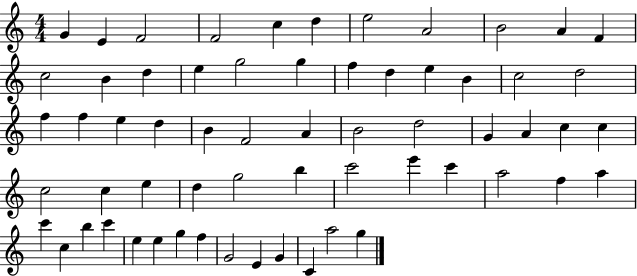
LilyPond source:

{
  \clef treble
  \numericTimeSignature
  \time 4/4
  \key c \major
  g'4 e'4 f'2 | f'2 c''4 d''4 | e''2 a'2 | b'2 a'4 f'4 | \break c''2 b'4 d''4 | e''4 g''2 g''4 | f''4 d''4 e''4 b'4 | c''2 d''2 | \break f''4 f''4 e''4 d''4 | b'4 f'2 a'4 | b'2 d''2 | g'4 a'4 c''4 c''4 | \break c''2 c''4 e''4 | d''4 g''2 b''4 | c'''2 e'''4 c'''4 | a''2 f''4 a''4 | \break c'''4 c''4 b''4 c'''4 | e''4 e''4 g''4 f''4 | g'2 e'4 g'4 | c'4 a''2 g''4 | \break \bar "|."
}